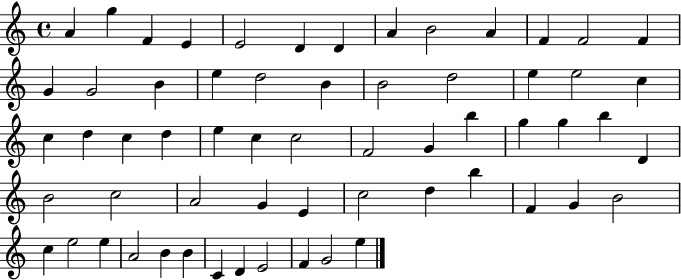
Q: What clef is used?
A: treble